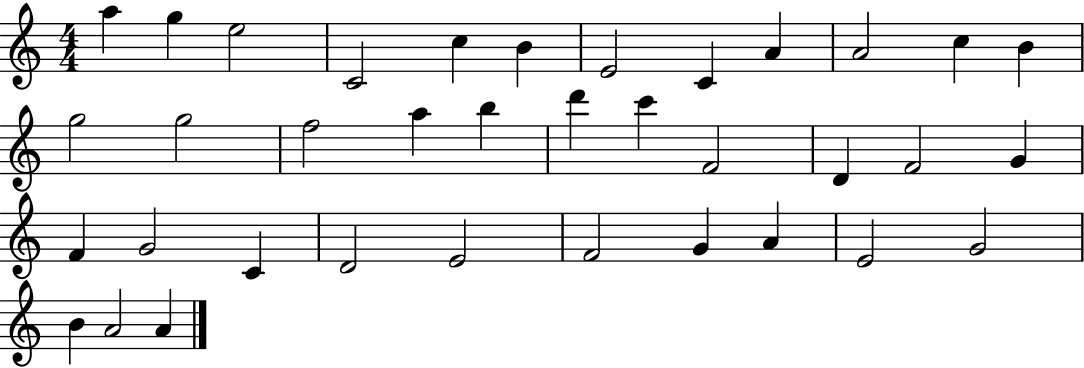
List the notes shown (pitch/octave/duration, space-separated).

A5/q G5/q E5/h C4/h C5/q B4/q E4/h C4/q A4/q A4/h C5/q B4/q G5/h G5/h F5/h A5/q B5/q D6/q C6/q F4/h D4/q F4/h G4/q F4/q G4/h C4/q D4/h E4/h F4/h G4/q A4/q E4/h G4/h B4/q A4/h A4/q